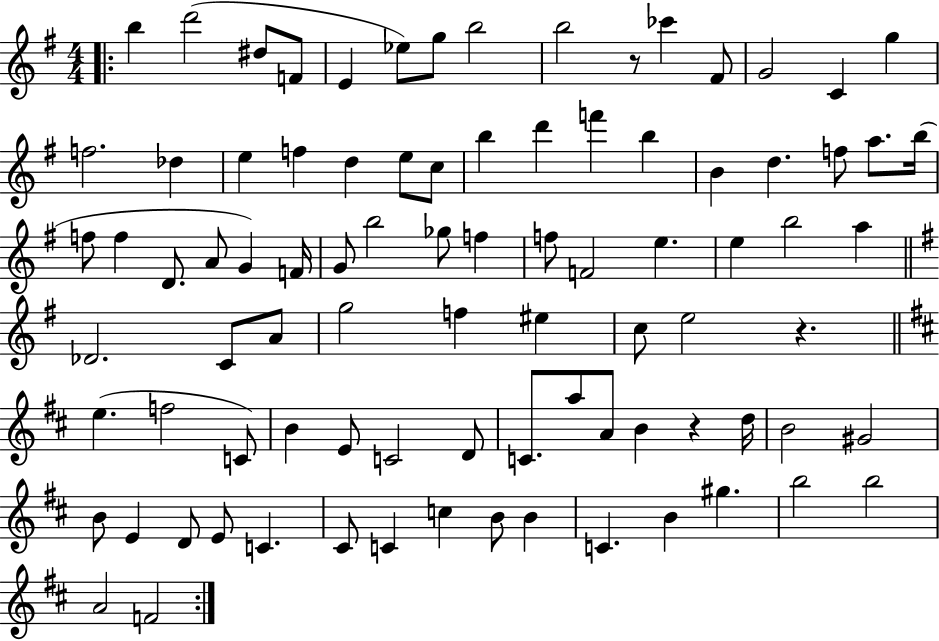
{
  \clef treble
  \numericTimeSignature
  \time 4/4
  \key g \major
  \repeat volta 2 { \bar ".|:" b''4 d'''2( dis''8 f'8 | e'4 ees''8) g''8 b''2 | b''2 r8 ces'''4 fis'8 | g'2 c'4 g''4 | \break f''2. des''4 | e''4 f''4 d''4 e''8 c''8 | b''4 d'''4 f'''4 b''4 | b'4 d''4. f''8 a''8. b''16( | \break f''8 f''4 d'8. a'8 g'4) f'16 | g'8 b''2 ges''8 f''4 | f''8 f'2 e''4. | e''4 b''2 a''4 | \break \bar "||" \break \key e \minor des'2. c'8 a'8 | g''2 f''4 eis''4 | c''8 e''2 r4. | \bar "||" \break \key b \minor e''4.( f''2 c'8) | b'4 e'8 c'2 d'8 | c'8. a''8 a'8 b'4 r4 d''16 | b'2 gis'2 | \break b'8 e'4 d'8 e'8 c'4. | cis'8 c'4 c''4 b'8 b'4 | c'4. b'4 gis''4. | b''2 b''2 | \break a'2 f'2 | }
}